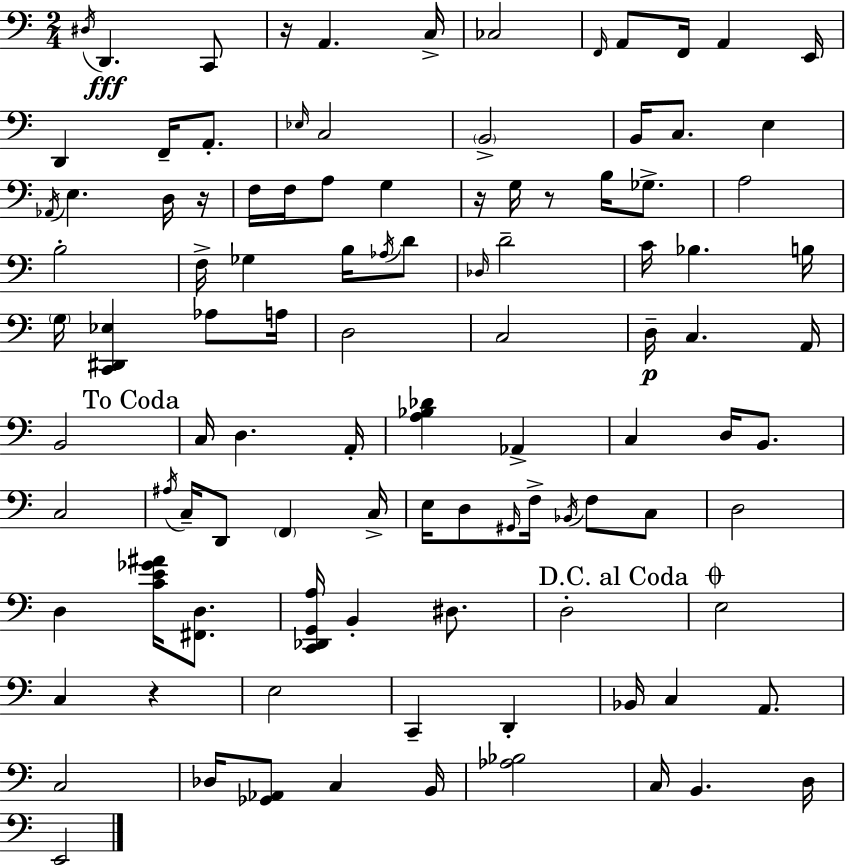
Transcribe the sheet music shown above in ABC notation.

X:1
T:
M:2/4
L:1/8
K:C clef=bass
{/^D,/2} !fff!=D,,3 C,, | z/2 A,,3 !accent!C,/2 | _C,4 | {F,,/2} A,, F,,/2 A,,2 E,,/2 |
D,,2 !tenuto!F,,/2 .A,,3/2 | {_E,/2} C,4 | !accent!B,,4 | B,,/2 C,3/2 E,2 |
{/_A,,/2} E,3 D,/2 z/2 | F,/2 F,/2 A, G,2 | z/2 G,/2 z B,/2 !accent!_G,3/2 | A,4 |
.B,4 | !accent!F,/2 _G,2 B,/2 {/_A,/2} D | {_D,/2} !tenuto!=D4 | C/2 _B,3 =B,/2 |
G,/2 [C,,^D,,_E,]2 _A, =A,/2 | D,4 | C,4 | !p!!tenuto!D,/2 C,3 A,,/2 |
B,,4 "^To Coda"| C,/2 D,3 .A,,/2 | [A,_B,_D]2 !accent!_A,,2 | C,2 D,/2 B,,3/2 |
C,4 | {/^A,/2} !tenuto!C,/2 D,, F,,2 !accent!C,/2 | E,/2 D, {^G,,/2} !accent!F,/2 {/_B,,/2} F, C, | D,4 |
D,2 [CE_G^A]/2 [^F,,D,]3/2 | [C,,_D,,G,,A,]/2 .B,,2 ^D,3/2 | .D,4 "^D.C. al Coda"| !coda!E,4 |
C,2 z2 | E,4 | !tenuto!C,,2 .D,,2 | _B,,/2 C,2 A,,3/2 |
C,4 | _D,/2 [_G,,_A,,] C,2 B,,/2 | [_A,_B,]4 | C,/2 B,,3 D,/2 |
E,,4 |]